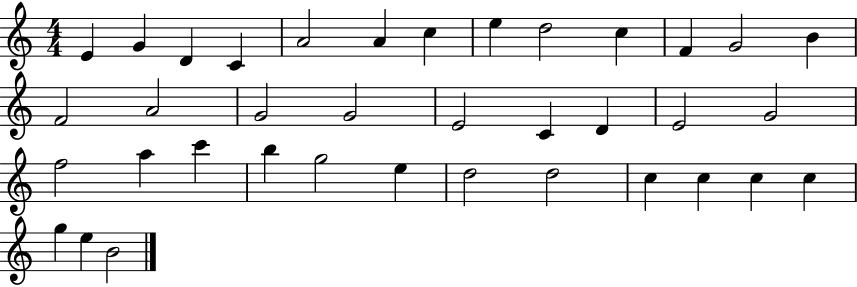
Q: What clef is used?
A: treble